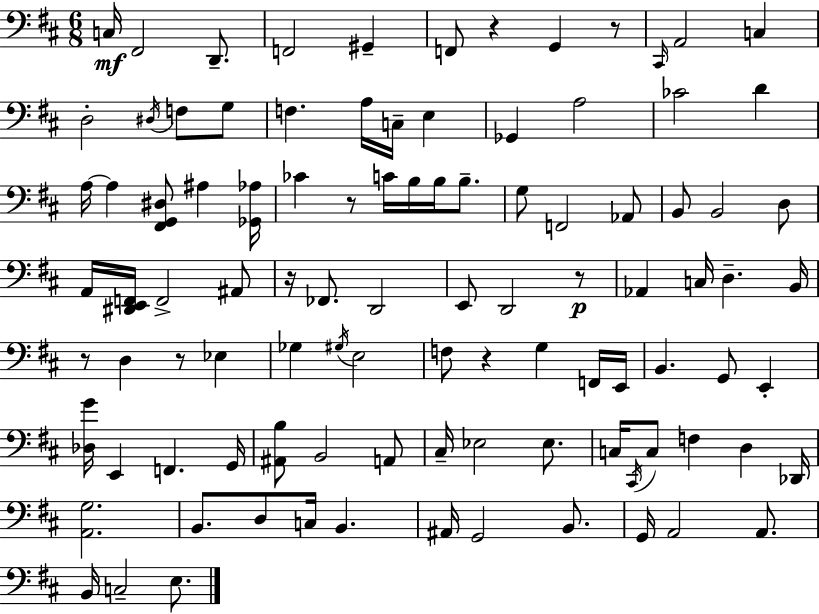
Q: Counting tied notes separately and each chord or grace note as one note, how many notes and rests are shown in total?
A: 100